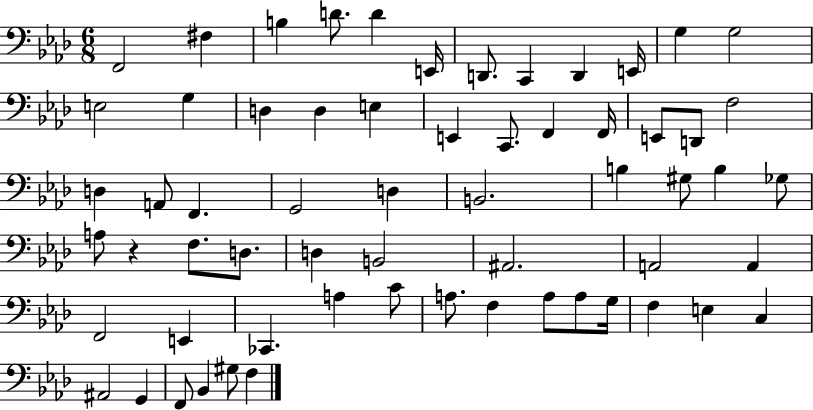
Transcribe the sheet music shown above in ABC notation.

X:1
T:
M:6/8
L:1/8
K:Ab clef=bass
F,,4 ^F,2 | =B,2 =D3/2 =D2 =E,,/2 | =D,,3/2 C,,2 =D,,2 =E,,/2 | G,2 G,4 |
=E,4 G,2 | =D,2 =D,2 =E,2 | =E,,2 C,,3/2 F,,2 F,,/2 | =E,, =D,, F,4 |
=D,2 =A,, F,,3 | G,,4 =D,2 | =B,,6 | =B,2 ^G, =B,2 _G, |
=A, z2 F,3/2 =D,3/2 | =D,2 =B,,4 | ^A,,6 | =A,,4 =A,,2 |
F,,4 =E,,2 | _C,,3 =A,2 =C | =A,3/2 F,2 =A, =A, G,/2 | F,2 =E,2 C,2 |
^A,,4 G,,2 | F,, B,,2 ^G, F,2 |]